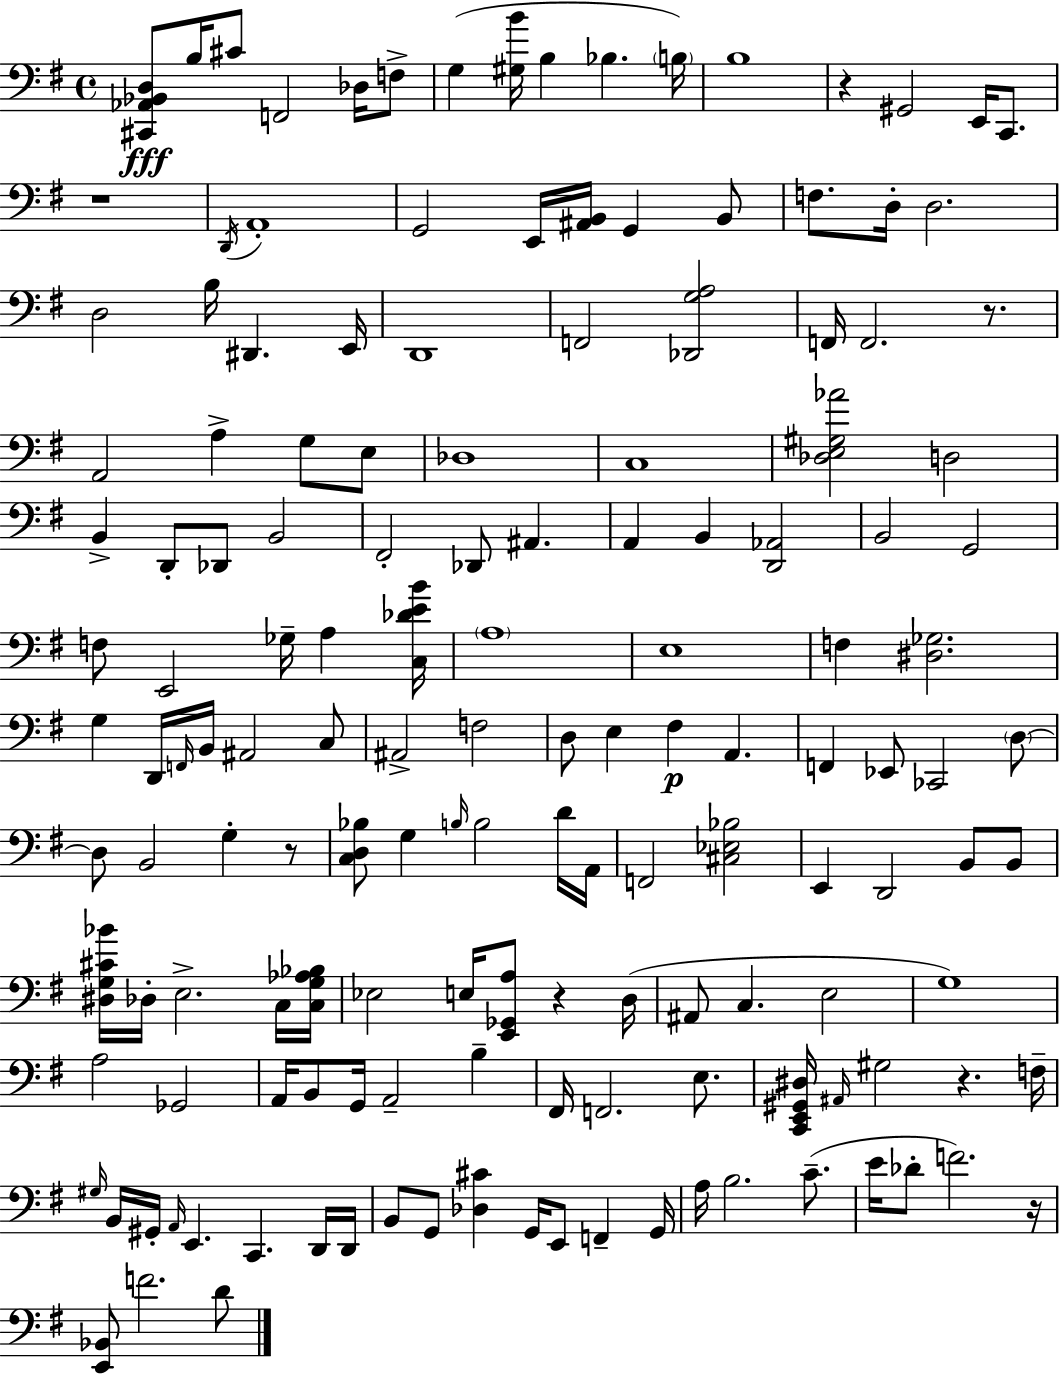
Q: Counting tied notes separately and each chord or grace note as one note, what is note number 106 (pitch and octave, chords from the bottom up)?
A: E3